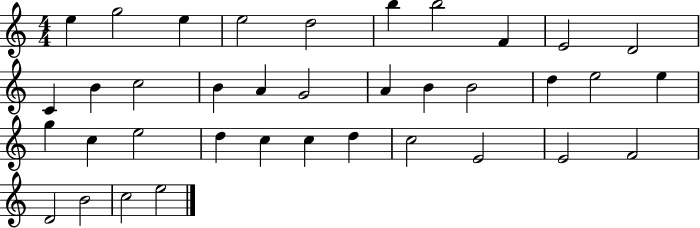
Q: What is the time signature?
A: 4/4